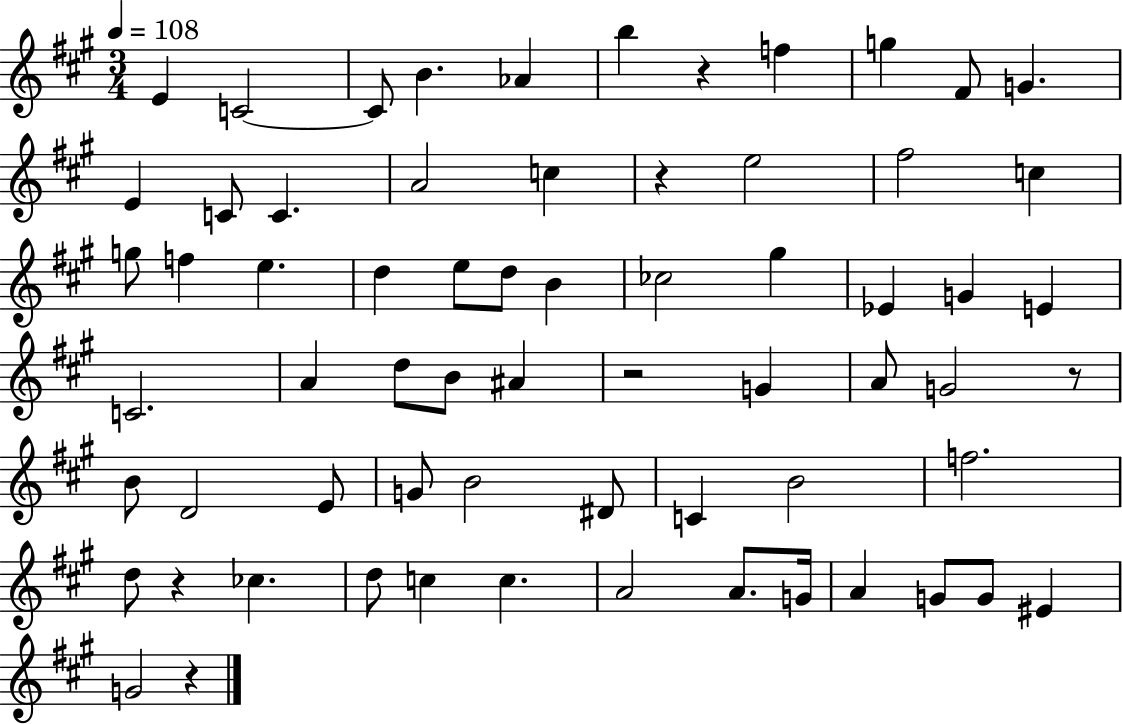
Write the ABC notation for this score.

X:1
T:
M:3/4
L:1/8
Q:1/4=108
K:A
E2 =C4- | =C B3 _A2 | b2 z2 =f2 | =g2 F =G3 |
E2 =C =C3 | A4 =c2 | z2 e4 | f4 =c2 |
=g =f2 e3 | d2 e d B2 | _c4 g2 | _E2 =G2 =E2 |
=C6 | A2 d B ^A2 | z4 =G2 | A =G4 z |
B D4 E | =G B4 ^D | =C2 B4 | =f6 |
d z2 _c3 | d =c2 =c3 | A4 A3/2 =G/2 | A2 =G =G ^E2 |
=G4 z2 |]